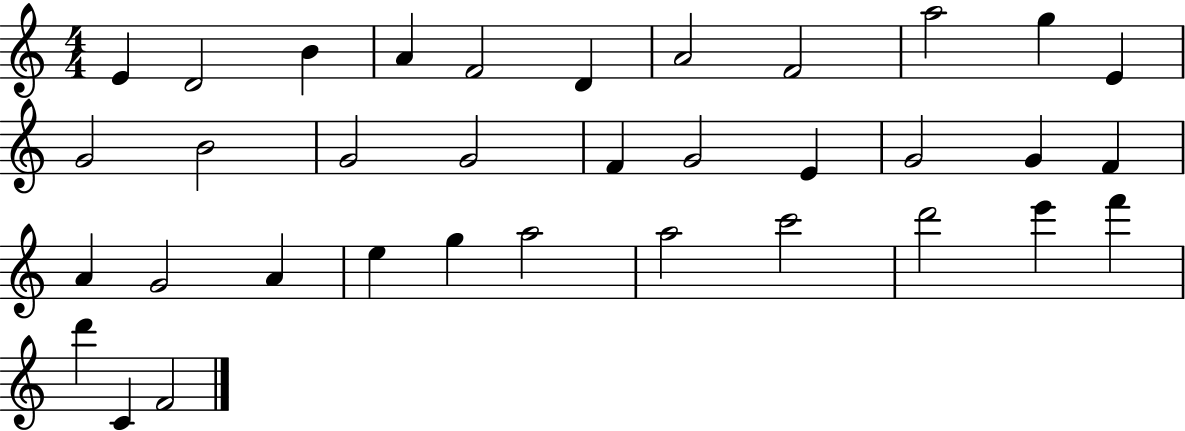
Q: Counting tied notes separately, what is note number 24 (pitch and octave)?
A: A4